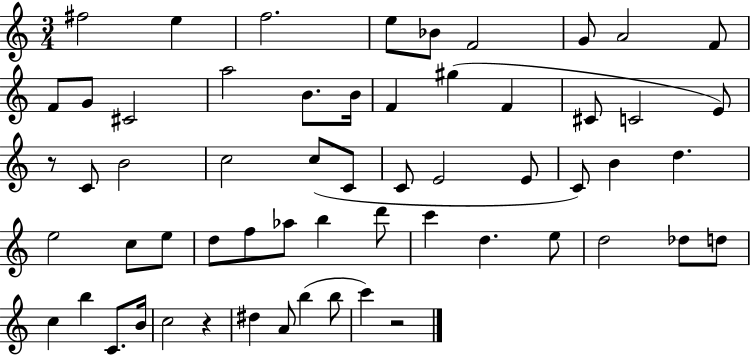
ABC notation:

X:1
T:
M:3/4
L:1/8
K:C
^f4 e2 | f6 | e _B F4 | G A4 F |
F G ^C4 | a4 B3/2 B/2 | F2 (^g2 F2 | ^C =C4 E) |
z C B4 | c4 (c C | C E4 E | C) B2 d3 |
e4 c e | d f _a b2 d' | c'2 d3 e | d4 _d =d |
c2 b2 C3/2 B/2 | c4 z2 | ^d2 A (b2 b | c'2) z4 |]